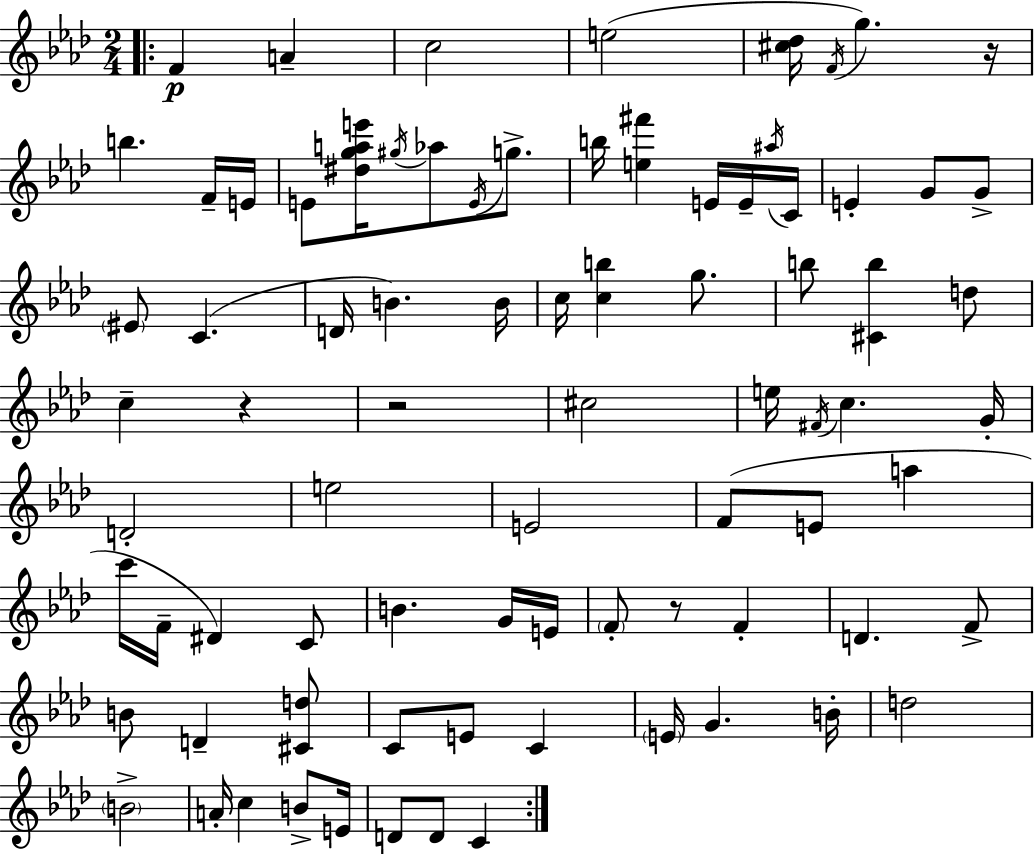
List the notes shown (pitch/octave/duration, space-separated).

F4/q A4/q C5/h E5/h [C#5,Db5]/s {F4/s} G5/q. R/s B5/q. F4/s E4/s E4/e [D#5,G5,A5,E6]/s {G#5/s} Ab5/e {E4/s} G5/e. B5/s [E5,F#6]/q E4/s E4/s {A#5/s} C4/s E4/q G4/e G4/e E#4/e C4/q. D4/s B4/q. B4/s C5/s [C5,B5]/q G5/e. B5/e [C#4,B5]/q D5/e C5/q R/q R/h C#5/h E5/s {F#4/s} C5/q. G4/s D4/h E5/h E4/h F4/e E4/e A5/q C6/s F4/s D#4/q C4/e B4/q. G4/s E4/s F4/e R/e F4/q D4/q. F4/e B4/e D4/q [C#4,D5]/e C4/e E4/e C4/q E4/s G4/q. B4/s D5/h B4/h A4/s C5/q B4/e E4/s D4/e D4/e C4/q